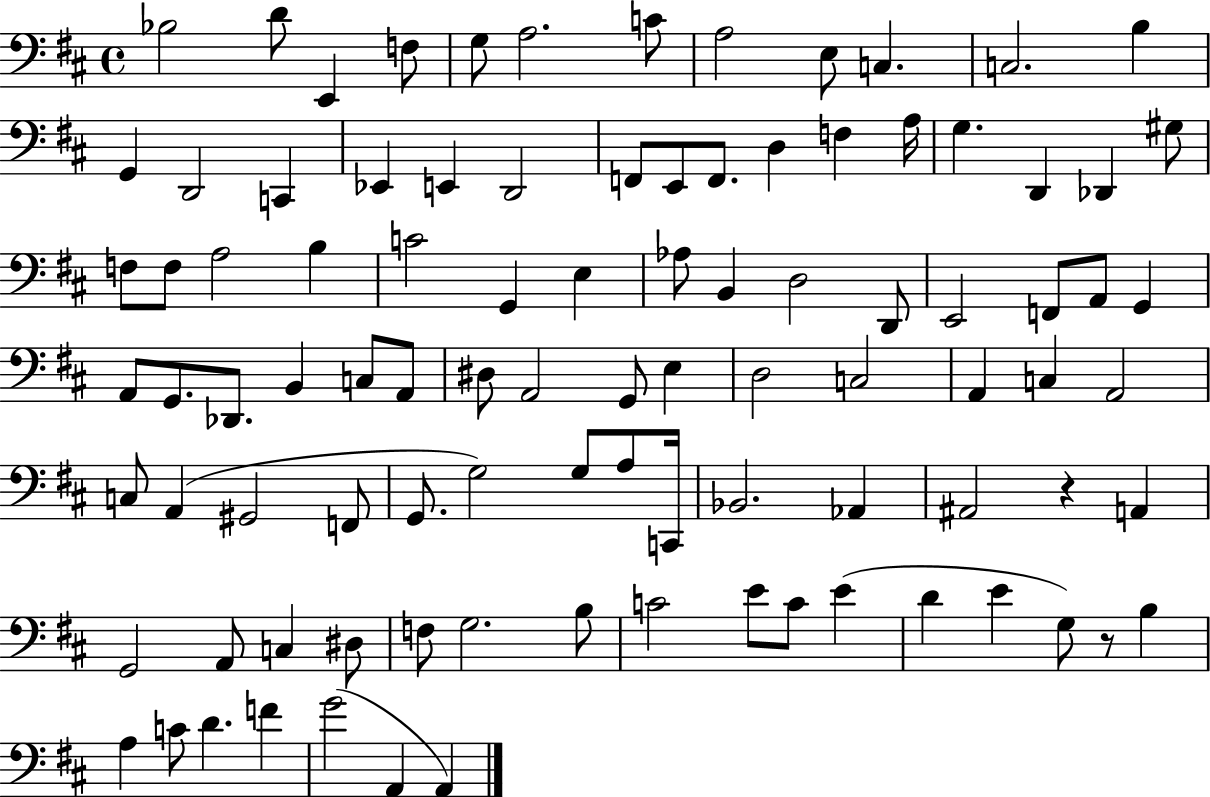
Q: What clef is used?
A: bass